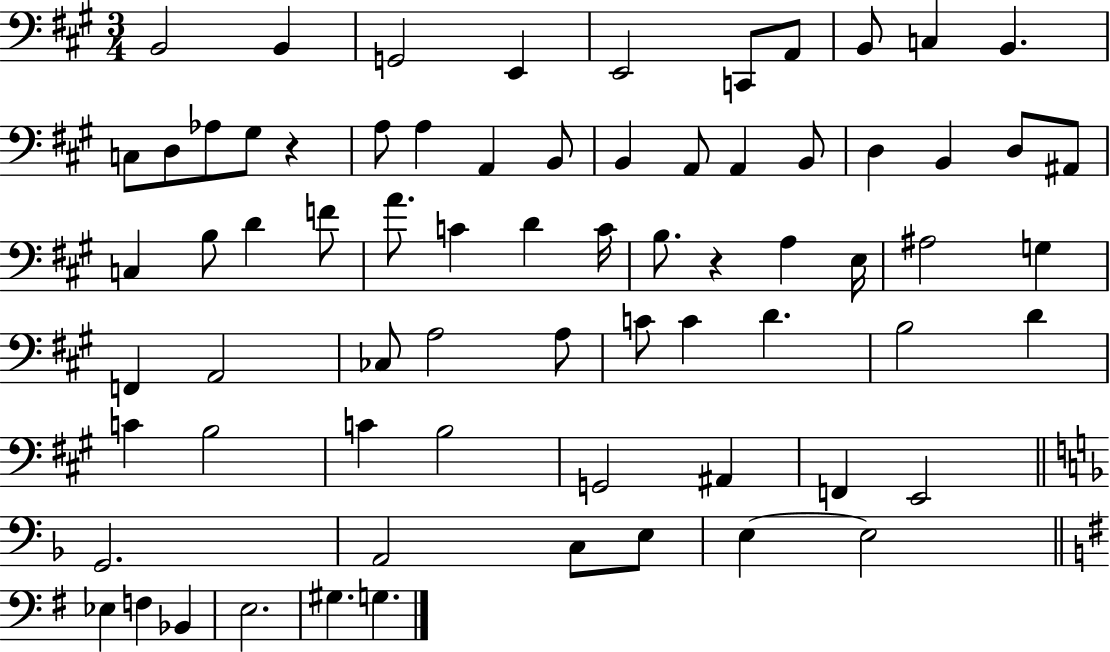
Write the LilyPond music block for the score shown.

{
  \clef bass
  \numericTimeSignature
  \time 3/4
  \key a \major
  b,2 b,4 | g,2 e,4 | e,2 c,8 a,8 | b,8 c4 b,4. | \break c8 d8 aes8 gis8 r4 | a8 a4 a,4 b,8 | b,4 a,8 a,4 b,8 | d4 b,4 d8 ais,8 | \break c4 b8 d'4 f'8 | a'8. c'4 d'4 c'16 | b8. r4 a4 e16 | ais2 g4 | \break f,4 a,2 | ces8 a2 a8 | c'8 c'4 d'4. | b2 d'4 | \break c'4 b2 | c'4 b2 | g,2 ais,4 | f,4 e,2 | \break \bar "||" \break \key d \minor g,2. | a,2 c8 e8 | e4~ e2 | \bar "||" \break \key g \major ees4 f4 bes,4 | e2. | gis4. g4. | \bar "|."
}